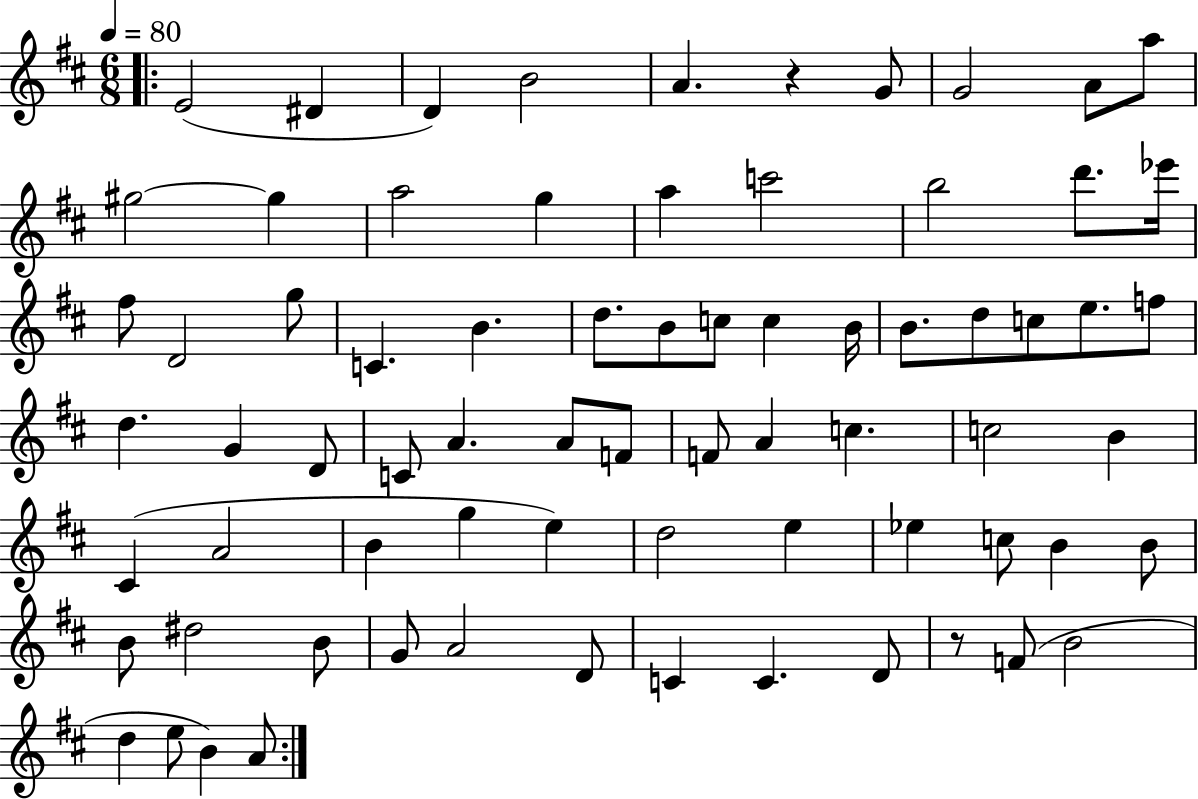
E4/h D#4/q D4/q B4/h A4/q. R/q G4/e G4/h A4/e A5/e G#5/h G#5/q A5/h G5/q A5/q C6/h B5/h D6/e. Eb6/s F#5/e D4/h G5/e C4/q. B4/q. D5/e. B4/e C5/e C5/q B4/s B4/e. D5/e C5/e E5/e. F5/e D5/q. G4/q D4/e C4/e A4/q. A4/e F4/e F4/e A4/q C5/q. C5/h B4/q C#4/q A4/h B4/q G5/q E5/q D5/h E5/q Eb5/q C5/e B4/q B4/e B4/e D#5/h B4/e G4/e A4/h D4/e C4/q C4/q. D4/e R/e F4/e B4/h D5/q E5/e B4/q A4/e